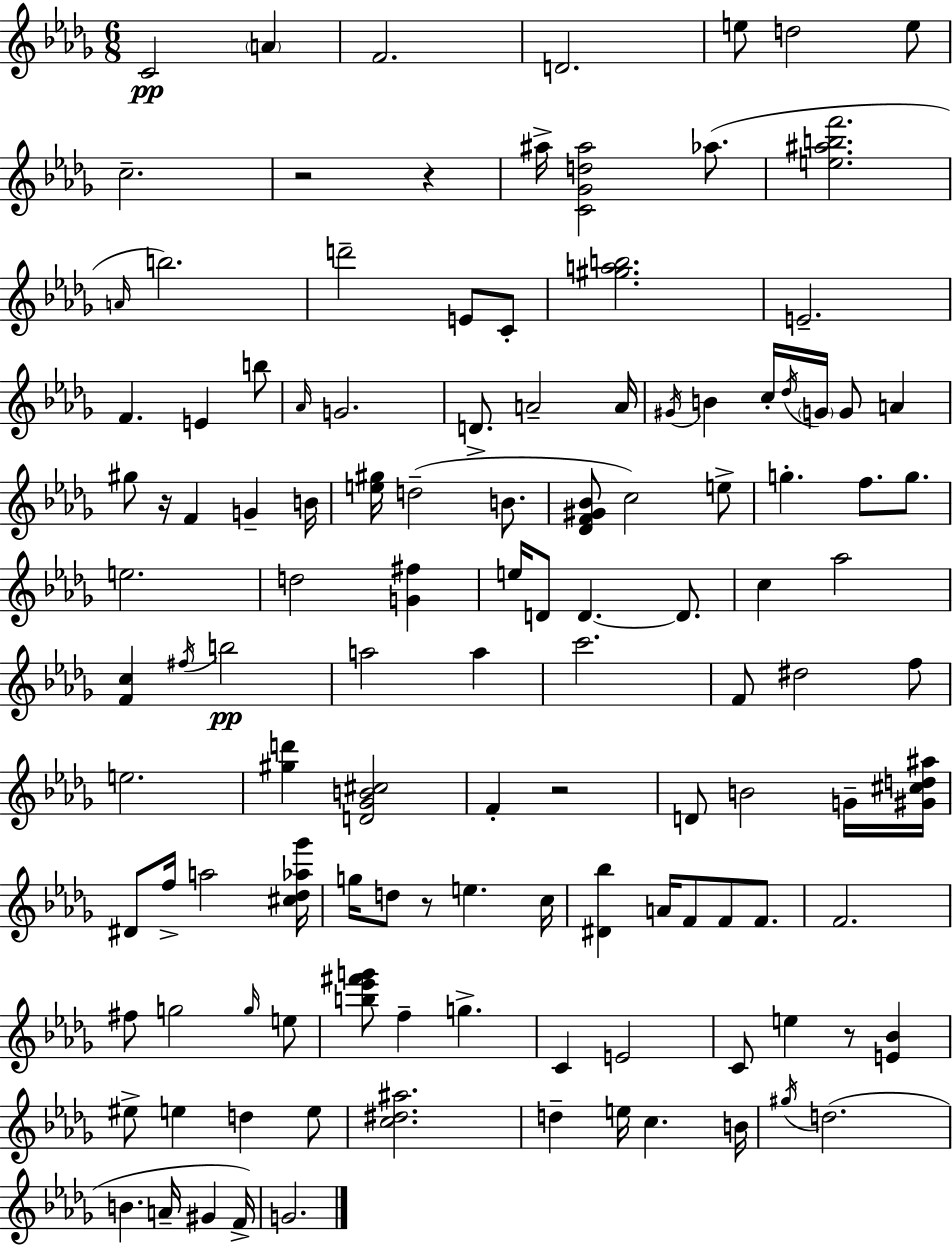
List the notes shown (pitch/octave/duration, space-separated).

C4/h A4/q F4/h. D4/h. E5/e D5/h E5/e C5/h. R/h R/q A#5/s [C4,Gb4,D5,A#5]/h Ab5/e. [E5,A#5,B5,F6]/h. {A4/s} B5/h. D6/h E4/e C4/e [G#5,A5,B5]/h. E4/h. F4/q. E4/q B5/e {Ab4/s} G4/h. D4/e. A4/h A4/s {G#4/s} B4/q C5/s {Db5/s} G4/s G4/e A4/q G#5/e R/s F4/q G4/q B4/s [E5,G#5]/s D5/h B4/e. [Db4,F4,G#4,Bb4]/e C5/h E5/e G5/q. F5/e. G5/e. E5/h. D5/h [G4,F#5]/q E5/s D4/e D4/q. D4/e. C5/q Ab5/h [F4,C5]/q {F#5/s} B5/h A5/h A5/q C6/h. F4/e D#5/h F5/e E5/h. [G#5,D6]/q [D4,Gb4,B4,C#5]/h F4/q R/h D4/e B4/h G4/s [G#4,C#5,D5,A#5]/s D#4/e F5/s A5/h [C#5,Db5,Ab5,Gb6]/s G5/s D5/e R/e E5/q. C5/s [D#4,Bb5]/q A4/s F4/e F4/e F4/e. F4/h. F#5/e G5/h {G5/s} E5/e [B5,Eb6,F#6,G6]/e F5/q G5/q. C4/q E4/h C4/e E5/q R/e [E4,Bb4]/q E#5/e E5/q D5/q E5/e [C5,D#5,A#5]/h. D5/q E5/s C5/q. B4/s {G#5/s} D5/h. B4/q. A4/s G#4/q F4/s G4/h.